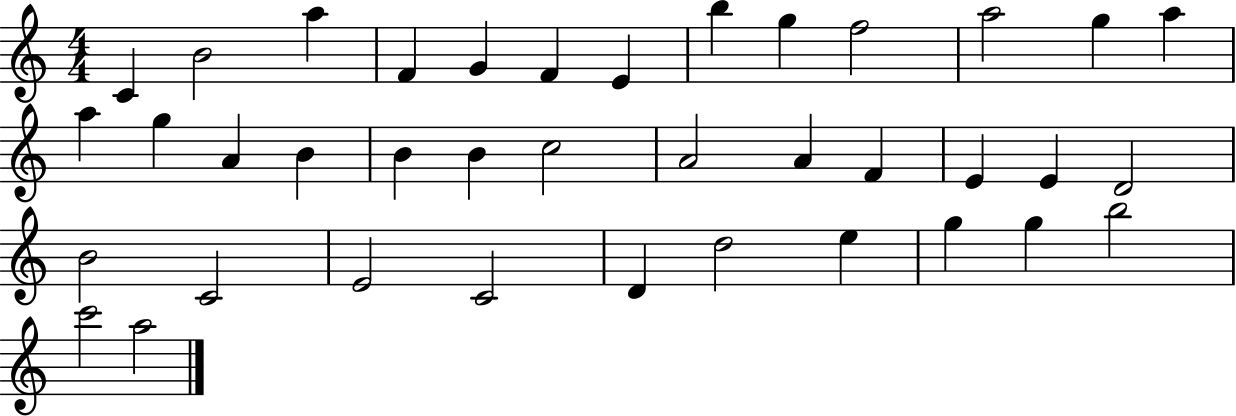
{
  \clef treble
  \numericTimeSignature
  \time 4/4
  \key c \major
  c'4 b'2 a''4 | f'4 g'4 f'4 e'4 | b''4 g''4 f''2 | a''2 g''4 a''4 | \break a''4 g''4 a'4 b'4 | b'4 b'4 c''2 | a'2 a'4 f'4 | e'4 e'4 d'2 | \break b'2 c'2 | e'2 c'2 | d'4 d''2 e''4 | g''4 g''4 b''2 | \break c'''2 a''2 | \bar "|."
}